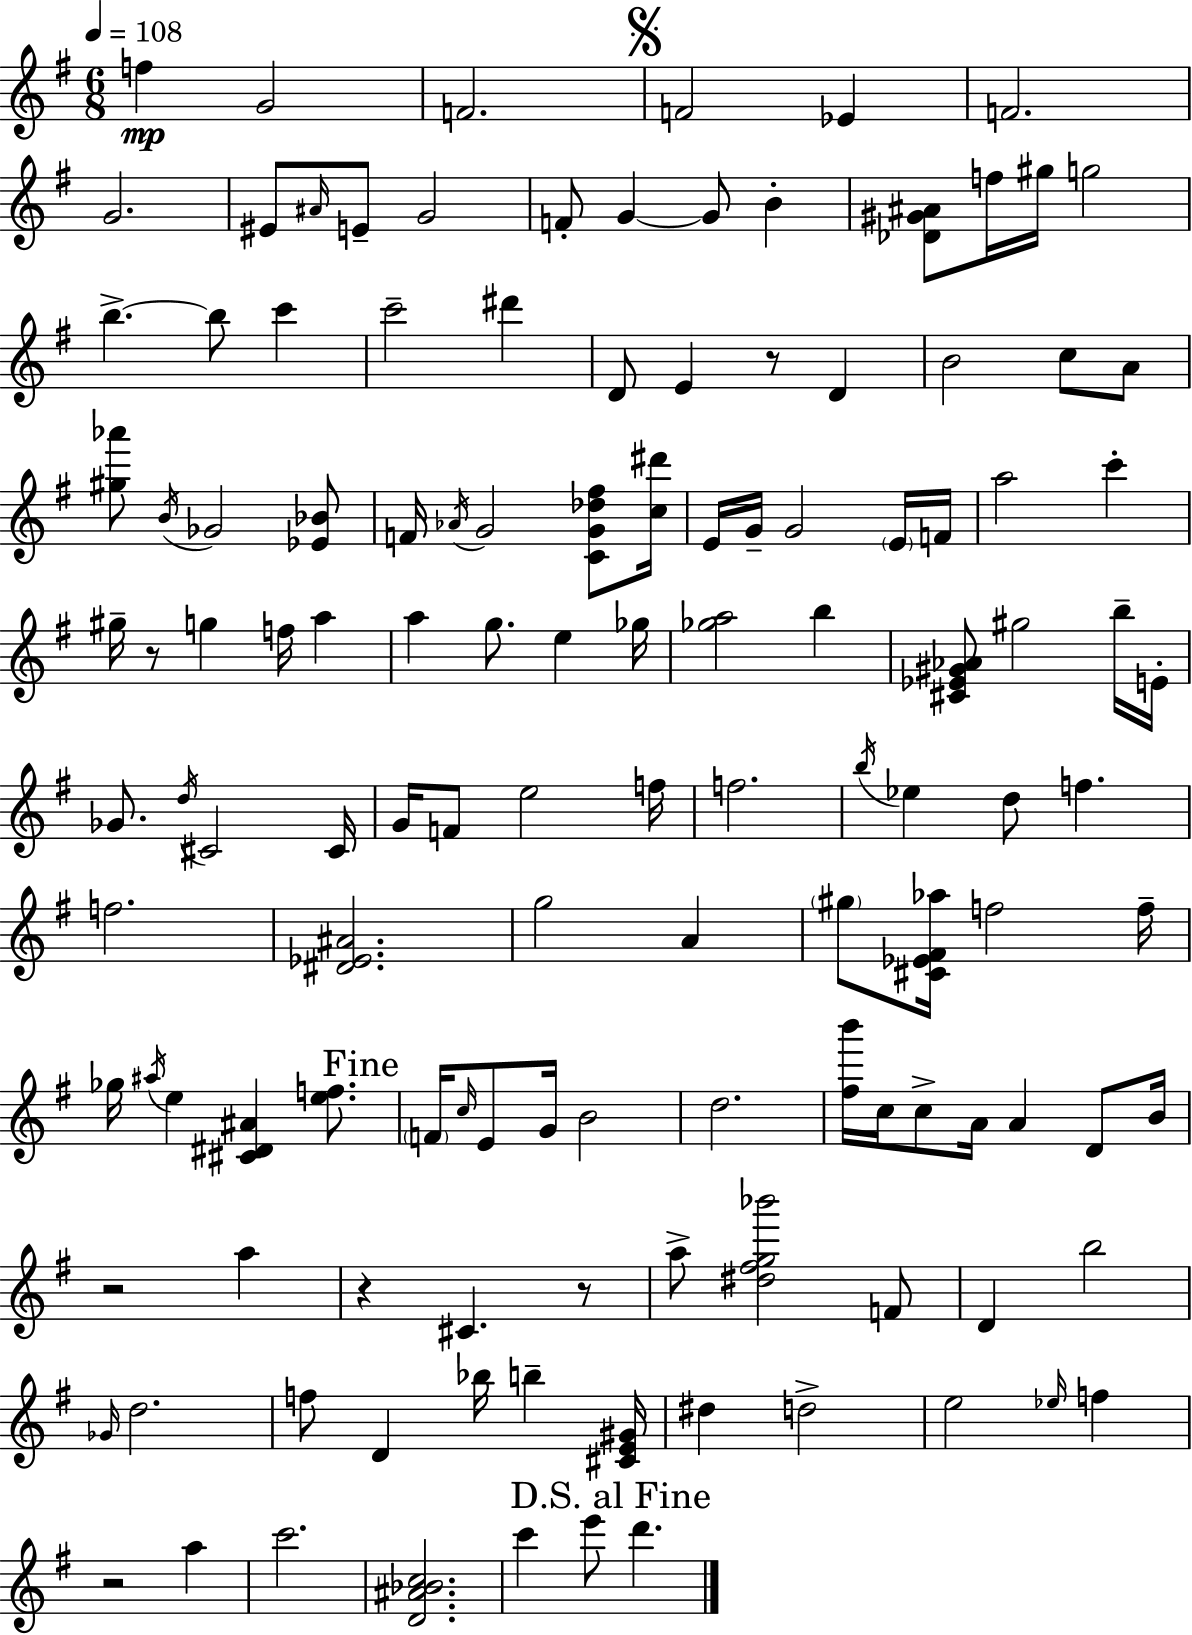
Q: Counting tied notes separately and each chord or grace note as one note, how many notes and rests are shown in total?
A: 130